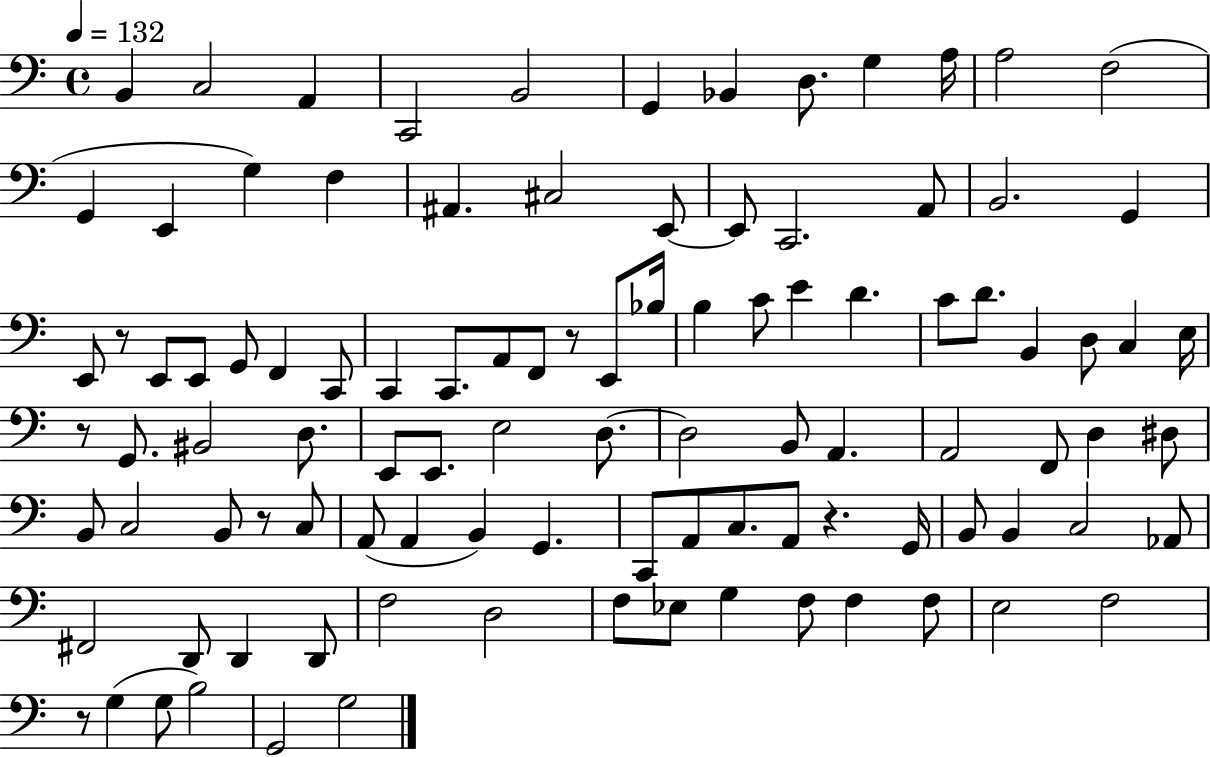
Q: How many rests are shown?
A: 6